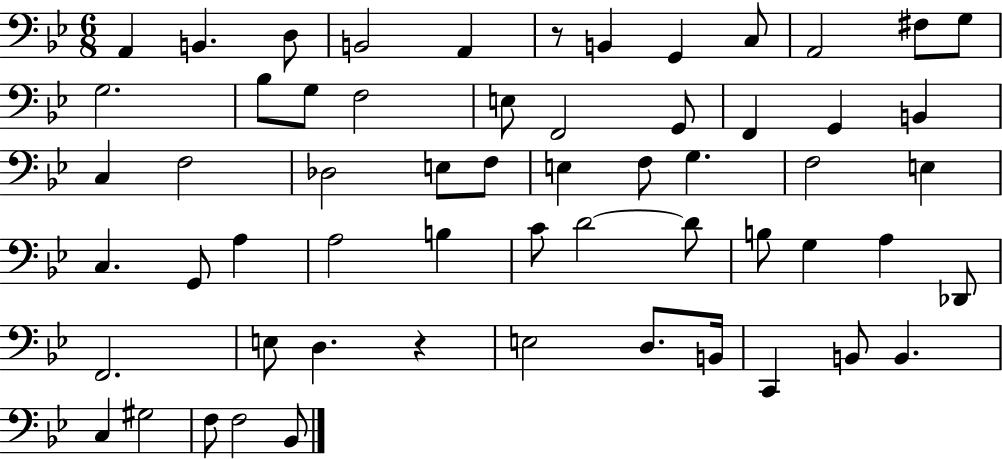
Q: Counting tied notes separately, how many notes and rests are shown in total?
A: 59